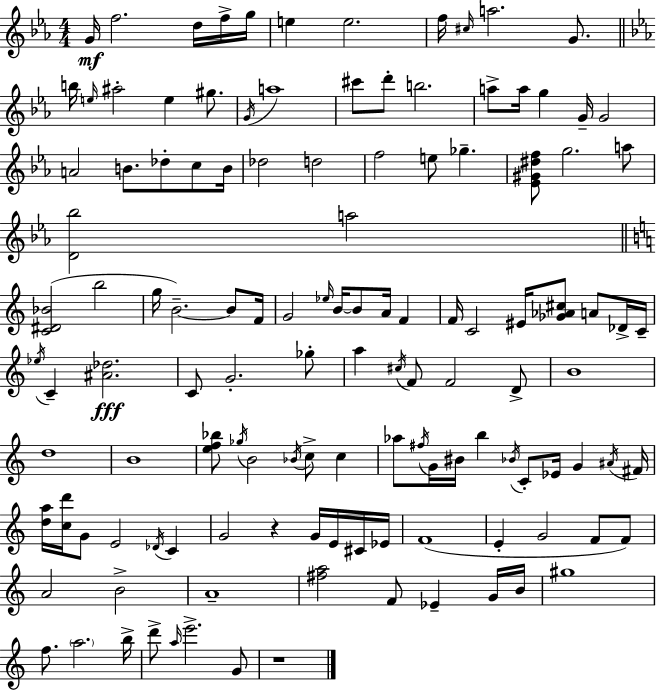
G4/s F5/h. D5/s F5/s G5/s E5/q E5/h. F5/s {C#5/s} A5/h. G4/e. B5/s {E5/s} A#5/h E5/q G#5/e. {G4/s} A5/w C#6/e D6/e B5/h. A5/e A5/s G5/q G4/s G4/h A4/h B4/e. Db5/e C5/e B4/s Db5/h D5/h F5/h E5/e Gb5/q. [Eb4,G#4,D#5,F5]/e G5/h. A5/e [D4,Bb5]/h A5/h [C4,D#4,Bb4]/h B5/h G5/s B4/h. B4/e F4/s G4/h {Eb5/s} B4/s B4/e A4/s F4/q F4/s C4/h E#4/s [Gb4,Ab4,C#5]/e A4/e Db4/s C4/s {Eb5/s} C4/q [A#4,Db5]/h. C4/e G4/h. Gb5/e A5/q {C#5/s} F4/e F4/h D4/e B4/w D5/w B4/w [E5,F5,Bb5]/e {Gb5/s} B4/h {Bb4/s} C5/e C5/q Ab5/e {F#5/s} G4/s B#4/s B5/q {Bb4/s} C4/e Eb4/s G4/q {A#4/s} F#4/s [D5,A5]/s [C5,D6]/s G4/e E4/h {Db4/s} C4/q G4/h R/q G4/s E4/s C#4/s Eb4/s F4/w E4/q G4/h F4/e F4/e A4/h B4/h A4/w [F#5,A5]/h F4/e Eb4/q G4/s B4/s G#5/w F5/e. A5/h. B5/s D6/e {A5/s} E6/h. G4/e R/w